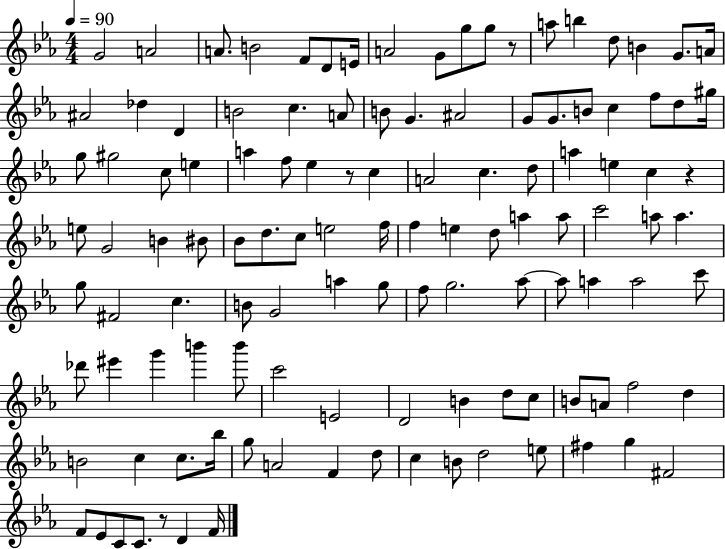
G4/h A4/h A4/e. B4/h F4/e D4/e E4/s A4/h G4/e G5/e G5/e R/e A5/e B5/q D5/e B4/q G4/e. A4/s A#4/h Db5/q D4/q B4/h C5/q. A4/e B4/e G4/q. A#4/h G4/e G4/e. B4/e C5/q F5/e D5/e G#5/s G5/e G#5/h C5/e E5/q A5/q F5/e Eb5/q R/e C5/q A4/h C5/q. D5/e A5/q E5/q C5/q R/q E5/e G4/h B4/q B#4/e Bb4/e D5/e. C5/e E5/h F5/s F5/q E5/q D5/e A5/q A5/e C6/h A5/e A5/q. G5/e F#4/h C5/q. B4/e G4/h A5/q G5/e F5/e G5/h. Ab5/e Ab5/e A5/q A5/h C6/e Db6/e E#6/q G6/q B6/q B6/e C6/h E4/h D4/h B4/q D5/e C5/e B4/e A4/e F5/h D5/q B4/h C5/q C5/e. Bb5/s G5/e A4/h F4/q D5/e C5/q B4/e D5/h E5/e F#5/q G5/q F#4/h F4/e Eb4/e C4/e C4/e. R/e D4/q F4/s